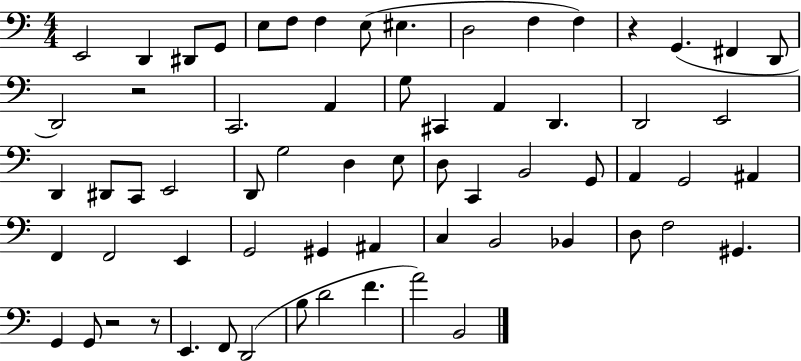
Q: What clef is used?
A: bass